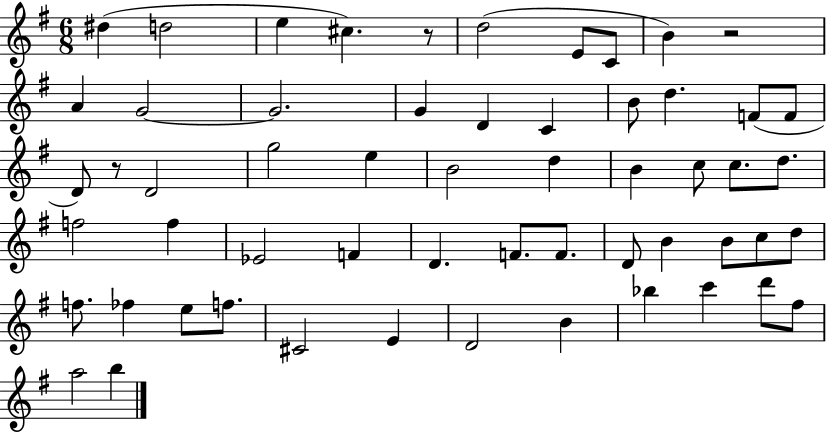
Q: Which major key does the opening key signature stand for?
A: G major